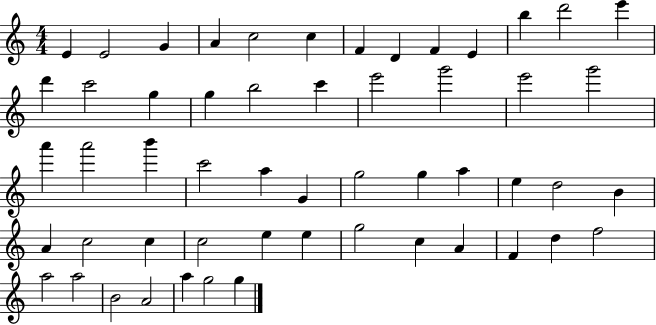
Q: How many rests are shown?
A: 0